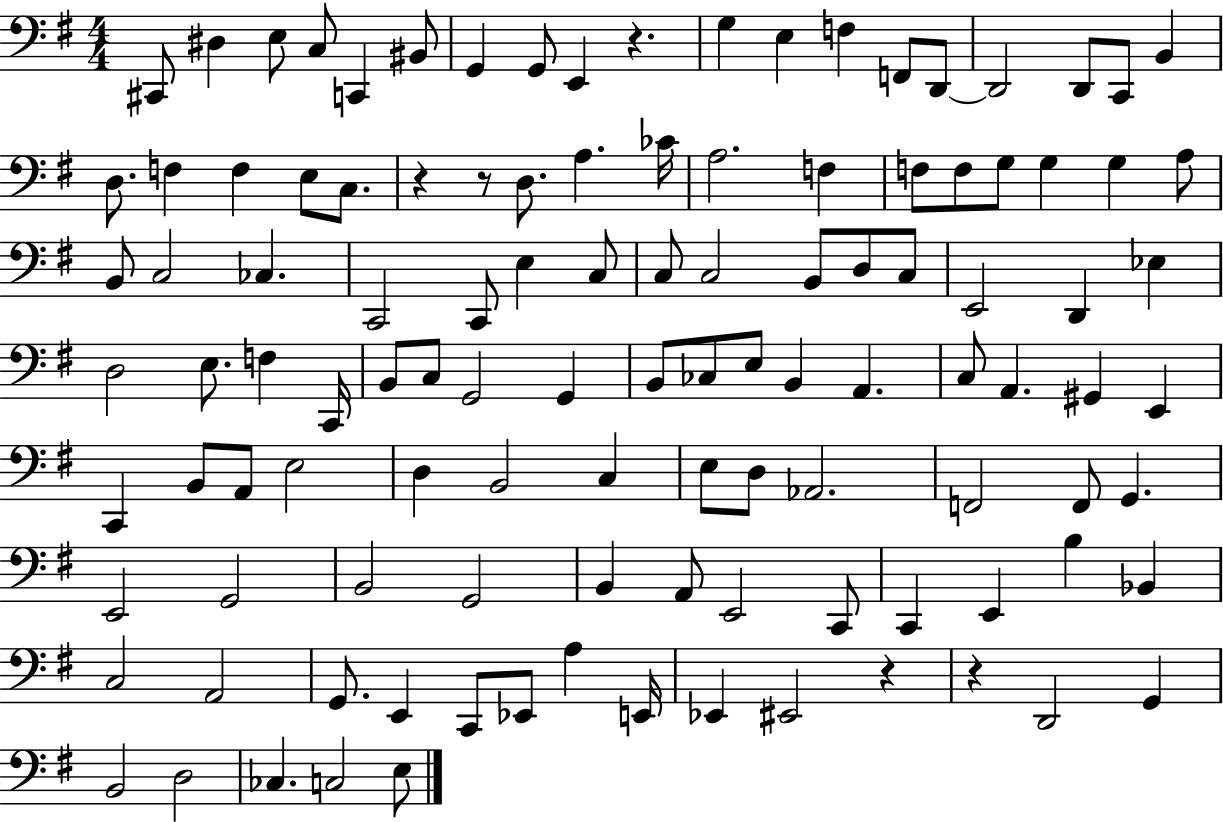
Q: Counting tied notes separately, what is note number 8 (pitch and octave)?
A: G2